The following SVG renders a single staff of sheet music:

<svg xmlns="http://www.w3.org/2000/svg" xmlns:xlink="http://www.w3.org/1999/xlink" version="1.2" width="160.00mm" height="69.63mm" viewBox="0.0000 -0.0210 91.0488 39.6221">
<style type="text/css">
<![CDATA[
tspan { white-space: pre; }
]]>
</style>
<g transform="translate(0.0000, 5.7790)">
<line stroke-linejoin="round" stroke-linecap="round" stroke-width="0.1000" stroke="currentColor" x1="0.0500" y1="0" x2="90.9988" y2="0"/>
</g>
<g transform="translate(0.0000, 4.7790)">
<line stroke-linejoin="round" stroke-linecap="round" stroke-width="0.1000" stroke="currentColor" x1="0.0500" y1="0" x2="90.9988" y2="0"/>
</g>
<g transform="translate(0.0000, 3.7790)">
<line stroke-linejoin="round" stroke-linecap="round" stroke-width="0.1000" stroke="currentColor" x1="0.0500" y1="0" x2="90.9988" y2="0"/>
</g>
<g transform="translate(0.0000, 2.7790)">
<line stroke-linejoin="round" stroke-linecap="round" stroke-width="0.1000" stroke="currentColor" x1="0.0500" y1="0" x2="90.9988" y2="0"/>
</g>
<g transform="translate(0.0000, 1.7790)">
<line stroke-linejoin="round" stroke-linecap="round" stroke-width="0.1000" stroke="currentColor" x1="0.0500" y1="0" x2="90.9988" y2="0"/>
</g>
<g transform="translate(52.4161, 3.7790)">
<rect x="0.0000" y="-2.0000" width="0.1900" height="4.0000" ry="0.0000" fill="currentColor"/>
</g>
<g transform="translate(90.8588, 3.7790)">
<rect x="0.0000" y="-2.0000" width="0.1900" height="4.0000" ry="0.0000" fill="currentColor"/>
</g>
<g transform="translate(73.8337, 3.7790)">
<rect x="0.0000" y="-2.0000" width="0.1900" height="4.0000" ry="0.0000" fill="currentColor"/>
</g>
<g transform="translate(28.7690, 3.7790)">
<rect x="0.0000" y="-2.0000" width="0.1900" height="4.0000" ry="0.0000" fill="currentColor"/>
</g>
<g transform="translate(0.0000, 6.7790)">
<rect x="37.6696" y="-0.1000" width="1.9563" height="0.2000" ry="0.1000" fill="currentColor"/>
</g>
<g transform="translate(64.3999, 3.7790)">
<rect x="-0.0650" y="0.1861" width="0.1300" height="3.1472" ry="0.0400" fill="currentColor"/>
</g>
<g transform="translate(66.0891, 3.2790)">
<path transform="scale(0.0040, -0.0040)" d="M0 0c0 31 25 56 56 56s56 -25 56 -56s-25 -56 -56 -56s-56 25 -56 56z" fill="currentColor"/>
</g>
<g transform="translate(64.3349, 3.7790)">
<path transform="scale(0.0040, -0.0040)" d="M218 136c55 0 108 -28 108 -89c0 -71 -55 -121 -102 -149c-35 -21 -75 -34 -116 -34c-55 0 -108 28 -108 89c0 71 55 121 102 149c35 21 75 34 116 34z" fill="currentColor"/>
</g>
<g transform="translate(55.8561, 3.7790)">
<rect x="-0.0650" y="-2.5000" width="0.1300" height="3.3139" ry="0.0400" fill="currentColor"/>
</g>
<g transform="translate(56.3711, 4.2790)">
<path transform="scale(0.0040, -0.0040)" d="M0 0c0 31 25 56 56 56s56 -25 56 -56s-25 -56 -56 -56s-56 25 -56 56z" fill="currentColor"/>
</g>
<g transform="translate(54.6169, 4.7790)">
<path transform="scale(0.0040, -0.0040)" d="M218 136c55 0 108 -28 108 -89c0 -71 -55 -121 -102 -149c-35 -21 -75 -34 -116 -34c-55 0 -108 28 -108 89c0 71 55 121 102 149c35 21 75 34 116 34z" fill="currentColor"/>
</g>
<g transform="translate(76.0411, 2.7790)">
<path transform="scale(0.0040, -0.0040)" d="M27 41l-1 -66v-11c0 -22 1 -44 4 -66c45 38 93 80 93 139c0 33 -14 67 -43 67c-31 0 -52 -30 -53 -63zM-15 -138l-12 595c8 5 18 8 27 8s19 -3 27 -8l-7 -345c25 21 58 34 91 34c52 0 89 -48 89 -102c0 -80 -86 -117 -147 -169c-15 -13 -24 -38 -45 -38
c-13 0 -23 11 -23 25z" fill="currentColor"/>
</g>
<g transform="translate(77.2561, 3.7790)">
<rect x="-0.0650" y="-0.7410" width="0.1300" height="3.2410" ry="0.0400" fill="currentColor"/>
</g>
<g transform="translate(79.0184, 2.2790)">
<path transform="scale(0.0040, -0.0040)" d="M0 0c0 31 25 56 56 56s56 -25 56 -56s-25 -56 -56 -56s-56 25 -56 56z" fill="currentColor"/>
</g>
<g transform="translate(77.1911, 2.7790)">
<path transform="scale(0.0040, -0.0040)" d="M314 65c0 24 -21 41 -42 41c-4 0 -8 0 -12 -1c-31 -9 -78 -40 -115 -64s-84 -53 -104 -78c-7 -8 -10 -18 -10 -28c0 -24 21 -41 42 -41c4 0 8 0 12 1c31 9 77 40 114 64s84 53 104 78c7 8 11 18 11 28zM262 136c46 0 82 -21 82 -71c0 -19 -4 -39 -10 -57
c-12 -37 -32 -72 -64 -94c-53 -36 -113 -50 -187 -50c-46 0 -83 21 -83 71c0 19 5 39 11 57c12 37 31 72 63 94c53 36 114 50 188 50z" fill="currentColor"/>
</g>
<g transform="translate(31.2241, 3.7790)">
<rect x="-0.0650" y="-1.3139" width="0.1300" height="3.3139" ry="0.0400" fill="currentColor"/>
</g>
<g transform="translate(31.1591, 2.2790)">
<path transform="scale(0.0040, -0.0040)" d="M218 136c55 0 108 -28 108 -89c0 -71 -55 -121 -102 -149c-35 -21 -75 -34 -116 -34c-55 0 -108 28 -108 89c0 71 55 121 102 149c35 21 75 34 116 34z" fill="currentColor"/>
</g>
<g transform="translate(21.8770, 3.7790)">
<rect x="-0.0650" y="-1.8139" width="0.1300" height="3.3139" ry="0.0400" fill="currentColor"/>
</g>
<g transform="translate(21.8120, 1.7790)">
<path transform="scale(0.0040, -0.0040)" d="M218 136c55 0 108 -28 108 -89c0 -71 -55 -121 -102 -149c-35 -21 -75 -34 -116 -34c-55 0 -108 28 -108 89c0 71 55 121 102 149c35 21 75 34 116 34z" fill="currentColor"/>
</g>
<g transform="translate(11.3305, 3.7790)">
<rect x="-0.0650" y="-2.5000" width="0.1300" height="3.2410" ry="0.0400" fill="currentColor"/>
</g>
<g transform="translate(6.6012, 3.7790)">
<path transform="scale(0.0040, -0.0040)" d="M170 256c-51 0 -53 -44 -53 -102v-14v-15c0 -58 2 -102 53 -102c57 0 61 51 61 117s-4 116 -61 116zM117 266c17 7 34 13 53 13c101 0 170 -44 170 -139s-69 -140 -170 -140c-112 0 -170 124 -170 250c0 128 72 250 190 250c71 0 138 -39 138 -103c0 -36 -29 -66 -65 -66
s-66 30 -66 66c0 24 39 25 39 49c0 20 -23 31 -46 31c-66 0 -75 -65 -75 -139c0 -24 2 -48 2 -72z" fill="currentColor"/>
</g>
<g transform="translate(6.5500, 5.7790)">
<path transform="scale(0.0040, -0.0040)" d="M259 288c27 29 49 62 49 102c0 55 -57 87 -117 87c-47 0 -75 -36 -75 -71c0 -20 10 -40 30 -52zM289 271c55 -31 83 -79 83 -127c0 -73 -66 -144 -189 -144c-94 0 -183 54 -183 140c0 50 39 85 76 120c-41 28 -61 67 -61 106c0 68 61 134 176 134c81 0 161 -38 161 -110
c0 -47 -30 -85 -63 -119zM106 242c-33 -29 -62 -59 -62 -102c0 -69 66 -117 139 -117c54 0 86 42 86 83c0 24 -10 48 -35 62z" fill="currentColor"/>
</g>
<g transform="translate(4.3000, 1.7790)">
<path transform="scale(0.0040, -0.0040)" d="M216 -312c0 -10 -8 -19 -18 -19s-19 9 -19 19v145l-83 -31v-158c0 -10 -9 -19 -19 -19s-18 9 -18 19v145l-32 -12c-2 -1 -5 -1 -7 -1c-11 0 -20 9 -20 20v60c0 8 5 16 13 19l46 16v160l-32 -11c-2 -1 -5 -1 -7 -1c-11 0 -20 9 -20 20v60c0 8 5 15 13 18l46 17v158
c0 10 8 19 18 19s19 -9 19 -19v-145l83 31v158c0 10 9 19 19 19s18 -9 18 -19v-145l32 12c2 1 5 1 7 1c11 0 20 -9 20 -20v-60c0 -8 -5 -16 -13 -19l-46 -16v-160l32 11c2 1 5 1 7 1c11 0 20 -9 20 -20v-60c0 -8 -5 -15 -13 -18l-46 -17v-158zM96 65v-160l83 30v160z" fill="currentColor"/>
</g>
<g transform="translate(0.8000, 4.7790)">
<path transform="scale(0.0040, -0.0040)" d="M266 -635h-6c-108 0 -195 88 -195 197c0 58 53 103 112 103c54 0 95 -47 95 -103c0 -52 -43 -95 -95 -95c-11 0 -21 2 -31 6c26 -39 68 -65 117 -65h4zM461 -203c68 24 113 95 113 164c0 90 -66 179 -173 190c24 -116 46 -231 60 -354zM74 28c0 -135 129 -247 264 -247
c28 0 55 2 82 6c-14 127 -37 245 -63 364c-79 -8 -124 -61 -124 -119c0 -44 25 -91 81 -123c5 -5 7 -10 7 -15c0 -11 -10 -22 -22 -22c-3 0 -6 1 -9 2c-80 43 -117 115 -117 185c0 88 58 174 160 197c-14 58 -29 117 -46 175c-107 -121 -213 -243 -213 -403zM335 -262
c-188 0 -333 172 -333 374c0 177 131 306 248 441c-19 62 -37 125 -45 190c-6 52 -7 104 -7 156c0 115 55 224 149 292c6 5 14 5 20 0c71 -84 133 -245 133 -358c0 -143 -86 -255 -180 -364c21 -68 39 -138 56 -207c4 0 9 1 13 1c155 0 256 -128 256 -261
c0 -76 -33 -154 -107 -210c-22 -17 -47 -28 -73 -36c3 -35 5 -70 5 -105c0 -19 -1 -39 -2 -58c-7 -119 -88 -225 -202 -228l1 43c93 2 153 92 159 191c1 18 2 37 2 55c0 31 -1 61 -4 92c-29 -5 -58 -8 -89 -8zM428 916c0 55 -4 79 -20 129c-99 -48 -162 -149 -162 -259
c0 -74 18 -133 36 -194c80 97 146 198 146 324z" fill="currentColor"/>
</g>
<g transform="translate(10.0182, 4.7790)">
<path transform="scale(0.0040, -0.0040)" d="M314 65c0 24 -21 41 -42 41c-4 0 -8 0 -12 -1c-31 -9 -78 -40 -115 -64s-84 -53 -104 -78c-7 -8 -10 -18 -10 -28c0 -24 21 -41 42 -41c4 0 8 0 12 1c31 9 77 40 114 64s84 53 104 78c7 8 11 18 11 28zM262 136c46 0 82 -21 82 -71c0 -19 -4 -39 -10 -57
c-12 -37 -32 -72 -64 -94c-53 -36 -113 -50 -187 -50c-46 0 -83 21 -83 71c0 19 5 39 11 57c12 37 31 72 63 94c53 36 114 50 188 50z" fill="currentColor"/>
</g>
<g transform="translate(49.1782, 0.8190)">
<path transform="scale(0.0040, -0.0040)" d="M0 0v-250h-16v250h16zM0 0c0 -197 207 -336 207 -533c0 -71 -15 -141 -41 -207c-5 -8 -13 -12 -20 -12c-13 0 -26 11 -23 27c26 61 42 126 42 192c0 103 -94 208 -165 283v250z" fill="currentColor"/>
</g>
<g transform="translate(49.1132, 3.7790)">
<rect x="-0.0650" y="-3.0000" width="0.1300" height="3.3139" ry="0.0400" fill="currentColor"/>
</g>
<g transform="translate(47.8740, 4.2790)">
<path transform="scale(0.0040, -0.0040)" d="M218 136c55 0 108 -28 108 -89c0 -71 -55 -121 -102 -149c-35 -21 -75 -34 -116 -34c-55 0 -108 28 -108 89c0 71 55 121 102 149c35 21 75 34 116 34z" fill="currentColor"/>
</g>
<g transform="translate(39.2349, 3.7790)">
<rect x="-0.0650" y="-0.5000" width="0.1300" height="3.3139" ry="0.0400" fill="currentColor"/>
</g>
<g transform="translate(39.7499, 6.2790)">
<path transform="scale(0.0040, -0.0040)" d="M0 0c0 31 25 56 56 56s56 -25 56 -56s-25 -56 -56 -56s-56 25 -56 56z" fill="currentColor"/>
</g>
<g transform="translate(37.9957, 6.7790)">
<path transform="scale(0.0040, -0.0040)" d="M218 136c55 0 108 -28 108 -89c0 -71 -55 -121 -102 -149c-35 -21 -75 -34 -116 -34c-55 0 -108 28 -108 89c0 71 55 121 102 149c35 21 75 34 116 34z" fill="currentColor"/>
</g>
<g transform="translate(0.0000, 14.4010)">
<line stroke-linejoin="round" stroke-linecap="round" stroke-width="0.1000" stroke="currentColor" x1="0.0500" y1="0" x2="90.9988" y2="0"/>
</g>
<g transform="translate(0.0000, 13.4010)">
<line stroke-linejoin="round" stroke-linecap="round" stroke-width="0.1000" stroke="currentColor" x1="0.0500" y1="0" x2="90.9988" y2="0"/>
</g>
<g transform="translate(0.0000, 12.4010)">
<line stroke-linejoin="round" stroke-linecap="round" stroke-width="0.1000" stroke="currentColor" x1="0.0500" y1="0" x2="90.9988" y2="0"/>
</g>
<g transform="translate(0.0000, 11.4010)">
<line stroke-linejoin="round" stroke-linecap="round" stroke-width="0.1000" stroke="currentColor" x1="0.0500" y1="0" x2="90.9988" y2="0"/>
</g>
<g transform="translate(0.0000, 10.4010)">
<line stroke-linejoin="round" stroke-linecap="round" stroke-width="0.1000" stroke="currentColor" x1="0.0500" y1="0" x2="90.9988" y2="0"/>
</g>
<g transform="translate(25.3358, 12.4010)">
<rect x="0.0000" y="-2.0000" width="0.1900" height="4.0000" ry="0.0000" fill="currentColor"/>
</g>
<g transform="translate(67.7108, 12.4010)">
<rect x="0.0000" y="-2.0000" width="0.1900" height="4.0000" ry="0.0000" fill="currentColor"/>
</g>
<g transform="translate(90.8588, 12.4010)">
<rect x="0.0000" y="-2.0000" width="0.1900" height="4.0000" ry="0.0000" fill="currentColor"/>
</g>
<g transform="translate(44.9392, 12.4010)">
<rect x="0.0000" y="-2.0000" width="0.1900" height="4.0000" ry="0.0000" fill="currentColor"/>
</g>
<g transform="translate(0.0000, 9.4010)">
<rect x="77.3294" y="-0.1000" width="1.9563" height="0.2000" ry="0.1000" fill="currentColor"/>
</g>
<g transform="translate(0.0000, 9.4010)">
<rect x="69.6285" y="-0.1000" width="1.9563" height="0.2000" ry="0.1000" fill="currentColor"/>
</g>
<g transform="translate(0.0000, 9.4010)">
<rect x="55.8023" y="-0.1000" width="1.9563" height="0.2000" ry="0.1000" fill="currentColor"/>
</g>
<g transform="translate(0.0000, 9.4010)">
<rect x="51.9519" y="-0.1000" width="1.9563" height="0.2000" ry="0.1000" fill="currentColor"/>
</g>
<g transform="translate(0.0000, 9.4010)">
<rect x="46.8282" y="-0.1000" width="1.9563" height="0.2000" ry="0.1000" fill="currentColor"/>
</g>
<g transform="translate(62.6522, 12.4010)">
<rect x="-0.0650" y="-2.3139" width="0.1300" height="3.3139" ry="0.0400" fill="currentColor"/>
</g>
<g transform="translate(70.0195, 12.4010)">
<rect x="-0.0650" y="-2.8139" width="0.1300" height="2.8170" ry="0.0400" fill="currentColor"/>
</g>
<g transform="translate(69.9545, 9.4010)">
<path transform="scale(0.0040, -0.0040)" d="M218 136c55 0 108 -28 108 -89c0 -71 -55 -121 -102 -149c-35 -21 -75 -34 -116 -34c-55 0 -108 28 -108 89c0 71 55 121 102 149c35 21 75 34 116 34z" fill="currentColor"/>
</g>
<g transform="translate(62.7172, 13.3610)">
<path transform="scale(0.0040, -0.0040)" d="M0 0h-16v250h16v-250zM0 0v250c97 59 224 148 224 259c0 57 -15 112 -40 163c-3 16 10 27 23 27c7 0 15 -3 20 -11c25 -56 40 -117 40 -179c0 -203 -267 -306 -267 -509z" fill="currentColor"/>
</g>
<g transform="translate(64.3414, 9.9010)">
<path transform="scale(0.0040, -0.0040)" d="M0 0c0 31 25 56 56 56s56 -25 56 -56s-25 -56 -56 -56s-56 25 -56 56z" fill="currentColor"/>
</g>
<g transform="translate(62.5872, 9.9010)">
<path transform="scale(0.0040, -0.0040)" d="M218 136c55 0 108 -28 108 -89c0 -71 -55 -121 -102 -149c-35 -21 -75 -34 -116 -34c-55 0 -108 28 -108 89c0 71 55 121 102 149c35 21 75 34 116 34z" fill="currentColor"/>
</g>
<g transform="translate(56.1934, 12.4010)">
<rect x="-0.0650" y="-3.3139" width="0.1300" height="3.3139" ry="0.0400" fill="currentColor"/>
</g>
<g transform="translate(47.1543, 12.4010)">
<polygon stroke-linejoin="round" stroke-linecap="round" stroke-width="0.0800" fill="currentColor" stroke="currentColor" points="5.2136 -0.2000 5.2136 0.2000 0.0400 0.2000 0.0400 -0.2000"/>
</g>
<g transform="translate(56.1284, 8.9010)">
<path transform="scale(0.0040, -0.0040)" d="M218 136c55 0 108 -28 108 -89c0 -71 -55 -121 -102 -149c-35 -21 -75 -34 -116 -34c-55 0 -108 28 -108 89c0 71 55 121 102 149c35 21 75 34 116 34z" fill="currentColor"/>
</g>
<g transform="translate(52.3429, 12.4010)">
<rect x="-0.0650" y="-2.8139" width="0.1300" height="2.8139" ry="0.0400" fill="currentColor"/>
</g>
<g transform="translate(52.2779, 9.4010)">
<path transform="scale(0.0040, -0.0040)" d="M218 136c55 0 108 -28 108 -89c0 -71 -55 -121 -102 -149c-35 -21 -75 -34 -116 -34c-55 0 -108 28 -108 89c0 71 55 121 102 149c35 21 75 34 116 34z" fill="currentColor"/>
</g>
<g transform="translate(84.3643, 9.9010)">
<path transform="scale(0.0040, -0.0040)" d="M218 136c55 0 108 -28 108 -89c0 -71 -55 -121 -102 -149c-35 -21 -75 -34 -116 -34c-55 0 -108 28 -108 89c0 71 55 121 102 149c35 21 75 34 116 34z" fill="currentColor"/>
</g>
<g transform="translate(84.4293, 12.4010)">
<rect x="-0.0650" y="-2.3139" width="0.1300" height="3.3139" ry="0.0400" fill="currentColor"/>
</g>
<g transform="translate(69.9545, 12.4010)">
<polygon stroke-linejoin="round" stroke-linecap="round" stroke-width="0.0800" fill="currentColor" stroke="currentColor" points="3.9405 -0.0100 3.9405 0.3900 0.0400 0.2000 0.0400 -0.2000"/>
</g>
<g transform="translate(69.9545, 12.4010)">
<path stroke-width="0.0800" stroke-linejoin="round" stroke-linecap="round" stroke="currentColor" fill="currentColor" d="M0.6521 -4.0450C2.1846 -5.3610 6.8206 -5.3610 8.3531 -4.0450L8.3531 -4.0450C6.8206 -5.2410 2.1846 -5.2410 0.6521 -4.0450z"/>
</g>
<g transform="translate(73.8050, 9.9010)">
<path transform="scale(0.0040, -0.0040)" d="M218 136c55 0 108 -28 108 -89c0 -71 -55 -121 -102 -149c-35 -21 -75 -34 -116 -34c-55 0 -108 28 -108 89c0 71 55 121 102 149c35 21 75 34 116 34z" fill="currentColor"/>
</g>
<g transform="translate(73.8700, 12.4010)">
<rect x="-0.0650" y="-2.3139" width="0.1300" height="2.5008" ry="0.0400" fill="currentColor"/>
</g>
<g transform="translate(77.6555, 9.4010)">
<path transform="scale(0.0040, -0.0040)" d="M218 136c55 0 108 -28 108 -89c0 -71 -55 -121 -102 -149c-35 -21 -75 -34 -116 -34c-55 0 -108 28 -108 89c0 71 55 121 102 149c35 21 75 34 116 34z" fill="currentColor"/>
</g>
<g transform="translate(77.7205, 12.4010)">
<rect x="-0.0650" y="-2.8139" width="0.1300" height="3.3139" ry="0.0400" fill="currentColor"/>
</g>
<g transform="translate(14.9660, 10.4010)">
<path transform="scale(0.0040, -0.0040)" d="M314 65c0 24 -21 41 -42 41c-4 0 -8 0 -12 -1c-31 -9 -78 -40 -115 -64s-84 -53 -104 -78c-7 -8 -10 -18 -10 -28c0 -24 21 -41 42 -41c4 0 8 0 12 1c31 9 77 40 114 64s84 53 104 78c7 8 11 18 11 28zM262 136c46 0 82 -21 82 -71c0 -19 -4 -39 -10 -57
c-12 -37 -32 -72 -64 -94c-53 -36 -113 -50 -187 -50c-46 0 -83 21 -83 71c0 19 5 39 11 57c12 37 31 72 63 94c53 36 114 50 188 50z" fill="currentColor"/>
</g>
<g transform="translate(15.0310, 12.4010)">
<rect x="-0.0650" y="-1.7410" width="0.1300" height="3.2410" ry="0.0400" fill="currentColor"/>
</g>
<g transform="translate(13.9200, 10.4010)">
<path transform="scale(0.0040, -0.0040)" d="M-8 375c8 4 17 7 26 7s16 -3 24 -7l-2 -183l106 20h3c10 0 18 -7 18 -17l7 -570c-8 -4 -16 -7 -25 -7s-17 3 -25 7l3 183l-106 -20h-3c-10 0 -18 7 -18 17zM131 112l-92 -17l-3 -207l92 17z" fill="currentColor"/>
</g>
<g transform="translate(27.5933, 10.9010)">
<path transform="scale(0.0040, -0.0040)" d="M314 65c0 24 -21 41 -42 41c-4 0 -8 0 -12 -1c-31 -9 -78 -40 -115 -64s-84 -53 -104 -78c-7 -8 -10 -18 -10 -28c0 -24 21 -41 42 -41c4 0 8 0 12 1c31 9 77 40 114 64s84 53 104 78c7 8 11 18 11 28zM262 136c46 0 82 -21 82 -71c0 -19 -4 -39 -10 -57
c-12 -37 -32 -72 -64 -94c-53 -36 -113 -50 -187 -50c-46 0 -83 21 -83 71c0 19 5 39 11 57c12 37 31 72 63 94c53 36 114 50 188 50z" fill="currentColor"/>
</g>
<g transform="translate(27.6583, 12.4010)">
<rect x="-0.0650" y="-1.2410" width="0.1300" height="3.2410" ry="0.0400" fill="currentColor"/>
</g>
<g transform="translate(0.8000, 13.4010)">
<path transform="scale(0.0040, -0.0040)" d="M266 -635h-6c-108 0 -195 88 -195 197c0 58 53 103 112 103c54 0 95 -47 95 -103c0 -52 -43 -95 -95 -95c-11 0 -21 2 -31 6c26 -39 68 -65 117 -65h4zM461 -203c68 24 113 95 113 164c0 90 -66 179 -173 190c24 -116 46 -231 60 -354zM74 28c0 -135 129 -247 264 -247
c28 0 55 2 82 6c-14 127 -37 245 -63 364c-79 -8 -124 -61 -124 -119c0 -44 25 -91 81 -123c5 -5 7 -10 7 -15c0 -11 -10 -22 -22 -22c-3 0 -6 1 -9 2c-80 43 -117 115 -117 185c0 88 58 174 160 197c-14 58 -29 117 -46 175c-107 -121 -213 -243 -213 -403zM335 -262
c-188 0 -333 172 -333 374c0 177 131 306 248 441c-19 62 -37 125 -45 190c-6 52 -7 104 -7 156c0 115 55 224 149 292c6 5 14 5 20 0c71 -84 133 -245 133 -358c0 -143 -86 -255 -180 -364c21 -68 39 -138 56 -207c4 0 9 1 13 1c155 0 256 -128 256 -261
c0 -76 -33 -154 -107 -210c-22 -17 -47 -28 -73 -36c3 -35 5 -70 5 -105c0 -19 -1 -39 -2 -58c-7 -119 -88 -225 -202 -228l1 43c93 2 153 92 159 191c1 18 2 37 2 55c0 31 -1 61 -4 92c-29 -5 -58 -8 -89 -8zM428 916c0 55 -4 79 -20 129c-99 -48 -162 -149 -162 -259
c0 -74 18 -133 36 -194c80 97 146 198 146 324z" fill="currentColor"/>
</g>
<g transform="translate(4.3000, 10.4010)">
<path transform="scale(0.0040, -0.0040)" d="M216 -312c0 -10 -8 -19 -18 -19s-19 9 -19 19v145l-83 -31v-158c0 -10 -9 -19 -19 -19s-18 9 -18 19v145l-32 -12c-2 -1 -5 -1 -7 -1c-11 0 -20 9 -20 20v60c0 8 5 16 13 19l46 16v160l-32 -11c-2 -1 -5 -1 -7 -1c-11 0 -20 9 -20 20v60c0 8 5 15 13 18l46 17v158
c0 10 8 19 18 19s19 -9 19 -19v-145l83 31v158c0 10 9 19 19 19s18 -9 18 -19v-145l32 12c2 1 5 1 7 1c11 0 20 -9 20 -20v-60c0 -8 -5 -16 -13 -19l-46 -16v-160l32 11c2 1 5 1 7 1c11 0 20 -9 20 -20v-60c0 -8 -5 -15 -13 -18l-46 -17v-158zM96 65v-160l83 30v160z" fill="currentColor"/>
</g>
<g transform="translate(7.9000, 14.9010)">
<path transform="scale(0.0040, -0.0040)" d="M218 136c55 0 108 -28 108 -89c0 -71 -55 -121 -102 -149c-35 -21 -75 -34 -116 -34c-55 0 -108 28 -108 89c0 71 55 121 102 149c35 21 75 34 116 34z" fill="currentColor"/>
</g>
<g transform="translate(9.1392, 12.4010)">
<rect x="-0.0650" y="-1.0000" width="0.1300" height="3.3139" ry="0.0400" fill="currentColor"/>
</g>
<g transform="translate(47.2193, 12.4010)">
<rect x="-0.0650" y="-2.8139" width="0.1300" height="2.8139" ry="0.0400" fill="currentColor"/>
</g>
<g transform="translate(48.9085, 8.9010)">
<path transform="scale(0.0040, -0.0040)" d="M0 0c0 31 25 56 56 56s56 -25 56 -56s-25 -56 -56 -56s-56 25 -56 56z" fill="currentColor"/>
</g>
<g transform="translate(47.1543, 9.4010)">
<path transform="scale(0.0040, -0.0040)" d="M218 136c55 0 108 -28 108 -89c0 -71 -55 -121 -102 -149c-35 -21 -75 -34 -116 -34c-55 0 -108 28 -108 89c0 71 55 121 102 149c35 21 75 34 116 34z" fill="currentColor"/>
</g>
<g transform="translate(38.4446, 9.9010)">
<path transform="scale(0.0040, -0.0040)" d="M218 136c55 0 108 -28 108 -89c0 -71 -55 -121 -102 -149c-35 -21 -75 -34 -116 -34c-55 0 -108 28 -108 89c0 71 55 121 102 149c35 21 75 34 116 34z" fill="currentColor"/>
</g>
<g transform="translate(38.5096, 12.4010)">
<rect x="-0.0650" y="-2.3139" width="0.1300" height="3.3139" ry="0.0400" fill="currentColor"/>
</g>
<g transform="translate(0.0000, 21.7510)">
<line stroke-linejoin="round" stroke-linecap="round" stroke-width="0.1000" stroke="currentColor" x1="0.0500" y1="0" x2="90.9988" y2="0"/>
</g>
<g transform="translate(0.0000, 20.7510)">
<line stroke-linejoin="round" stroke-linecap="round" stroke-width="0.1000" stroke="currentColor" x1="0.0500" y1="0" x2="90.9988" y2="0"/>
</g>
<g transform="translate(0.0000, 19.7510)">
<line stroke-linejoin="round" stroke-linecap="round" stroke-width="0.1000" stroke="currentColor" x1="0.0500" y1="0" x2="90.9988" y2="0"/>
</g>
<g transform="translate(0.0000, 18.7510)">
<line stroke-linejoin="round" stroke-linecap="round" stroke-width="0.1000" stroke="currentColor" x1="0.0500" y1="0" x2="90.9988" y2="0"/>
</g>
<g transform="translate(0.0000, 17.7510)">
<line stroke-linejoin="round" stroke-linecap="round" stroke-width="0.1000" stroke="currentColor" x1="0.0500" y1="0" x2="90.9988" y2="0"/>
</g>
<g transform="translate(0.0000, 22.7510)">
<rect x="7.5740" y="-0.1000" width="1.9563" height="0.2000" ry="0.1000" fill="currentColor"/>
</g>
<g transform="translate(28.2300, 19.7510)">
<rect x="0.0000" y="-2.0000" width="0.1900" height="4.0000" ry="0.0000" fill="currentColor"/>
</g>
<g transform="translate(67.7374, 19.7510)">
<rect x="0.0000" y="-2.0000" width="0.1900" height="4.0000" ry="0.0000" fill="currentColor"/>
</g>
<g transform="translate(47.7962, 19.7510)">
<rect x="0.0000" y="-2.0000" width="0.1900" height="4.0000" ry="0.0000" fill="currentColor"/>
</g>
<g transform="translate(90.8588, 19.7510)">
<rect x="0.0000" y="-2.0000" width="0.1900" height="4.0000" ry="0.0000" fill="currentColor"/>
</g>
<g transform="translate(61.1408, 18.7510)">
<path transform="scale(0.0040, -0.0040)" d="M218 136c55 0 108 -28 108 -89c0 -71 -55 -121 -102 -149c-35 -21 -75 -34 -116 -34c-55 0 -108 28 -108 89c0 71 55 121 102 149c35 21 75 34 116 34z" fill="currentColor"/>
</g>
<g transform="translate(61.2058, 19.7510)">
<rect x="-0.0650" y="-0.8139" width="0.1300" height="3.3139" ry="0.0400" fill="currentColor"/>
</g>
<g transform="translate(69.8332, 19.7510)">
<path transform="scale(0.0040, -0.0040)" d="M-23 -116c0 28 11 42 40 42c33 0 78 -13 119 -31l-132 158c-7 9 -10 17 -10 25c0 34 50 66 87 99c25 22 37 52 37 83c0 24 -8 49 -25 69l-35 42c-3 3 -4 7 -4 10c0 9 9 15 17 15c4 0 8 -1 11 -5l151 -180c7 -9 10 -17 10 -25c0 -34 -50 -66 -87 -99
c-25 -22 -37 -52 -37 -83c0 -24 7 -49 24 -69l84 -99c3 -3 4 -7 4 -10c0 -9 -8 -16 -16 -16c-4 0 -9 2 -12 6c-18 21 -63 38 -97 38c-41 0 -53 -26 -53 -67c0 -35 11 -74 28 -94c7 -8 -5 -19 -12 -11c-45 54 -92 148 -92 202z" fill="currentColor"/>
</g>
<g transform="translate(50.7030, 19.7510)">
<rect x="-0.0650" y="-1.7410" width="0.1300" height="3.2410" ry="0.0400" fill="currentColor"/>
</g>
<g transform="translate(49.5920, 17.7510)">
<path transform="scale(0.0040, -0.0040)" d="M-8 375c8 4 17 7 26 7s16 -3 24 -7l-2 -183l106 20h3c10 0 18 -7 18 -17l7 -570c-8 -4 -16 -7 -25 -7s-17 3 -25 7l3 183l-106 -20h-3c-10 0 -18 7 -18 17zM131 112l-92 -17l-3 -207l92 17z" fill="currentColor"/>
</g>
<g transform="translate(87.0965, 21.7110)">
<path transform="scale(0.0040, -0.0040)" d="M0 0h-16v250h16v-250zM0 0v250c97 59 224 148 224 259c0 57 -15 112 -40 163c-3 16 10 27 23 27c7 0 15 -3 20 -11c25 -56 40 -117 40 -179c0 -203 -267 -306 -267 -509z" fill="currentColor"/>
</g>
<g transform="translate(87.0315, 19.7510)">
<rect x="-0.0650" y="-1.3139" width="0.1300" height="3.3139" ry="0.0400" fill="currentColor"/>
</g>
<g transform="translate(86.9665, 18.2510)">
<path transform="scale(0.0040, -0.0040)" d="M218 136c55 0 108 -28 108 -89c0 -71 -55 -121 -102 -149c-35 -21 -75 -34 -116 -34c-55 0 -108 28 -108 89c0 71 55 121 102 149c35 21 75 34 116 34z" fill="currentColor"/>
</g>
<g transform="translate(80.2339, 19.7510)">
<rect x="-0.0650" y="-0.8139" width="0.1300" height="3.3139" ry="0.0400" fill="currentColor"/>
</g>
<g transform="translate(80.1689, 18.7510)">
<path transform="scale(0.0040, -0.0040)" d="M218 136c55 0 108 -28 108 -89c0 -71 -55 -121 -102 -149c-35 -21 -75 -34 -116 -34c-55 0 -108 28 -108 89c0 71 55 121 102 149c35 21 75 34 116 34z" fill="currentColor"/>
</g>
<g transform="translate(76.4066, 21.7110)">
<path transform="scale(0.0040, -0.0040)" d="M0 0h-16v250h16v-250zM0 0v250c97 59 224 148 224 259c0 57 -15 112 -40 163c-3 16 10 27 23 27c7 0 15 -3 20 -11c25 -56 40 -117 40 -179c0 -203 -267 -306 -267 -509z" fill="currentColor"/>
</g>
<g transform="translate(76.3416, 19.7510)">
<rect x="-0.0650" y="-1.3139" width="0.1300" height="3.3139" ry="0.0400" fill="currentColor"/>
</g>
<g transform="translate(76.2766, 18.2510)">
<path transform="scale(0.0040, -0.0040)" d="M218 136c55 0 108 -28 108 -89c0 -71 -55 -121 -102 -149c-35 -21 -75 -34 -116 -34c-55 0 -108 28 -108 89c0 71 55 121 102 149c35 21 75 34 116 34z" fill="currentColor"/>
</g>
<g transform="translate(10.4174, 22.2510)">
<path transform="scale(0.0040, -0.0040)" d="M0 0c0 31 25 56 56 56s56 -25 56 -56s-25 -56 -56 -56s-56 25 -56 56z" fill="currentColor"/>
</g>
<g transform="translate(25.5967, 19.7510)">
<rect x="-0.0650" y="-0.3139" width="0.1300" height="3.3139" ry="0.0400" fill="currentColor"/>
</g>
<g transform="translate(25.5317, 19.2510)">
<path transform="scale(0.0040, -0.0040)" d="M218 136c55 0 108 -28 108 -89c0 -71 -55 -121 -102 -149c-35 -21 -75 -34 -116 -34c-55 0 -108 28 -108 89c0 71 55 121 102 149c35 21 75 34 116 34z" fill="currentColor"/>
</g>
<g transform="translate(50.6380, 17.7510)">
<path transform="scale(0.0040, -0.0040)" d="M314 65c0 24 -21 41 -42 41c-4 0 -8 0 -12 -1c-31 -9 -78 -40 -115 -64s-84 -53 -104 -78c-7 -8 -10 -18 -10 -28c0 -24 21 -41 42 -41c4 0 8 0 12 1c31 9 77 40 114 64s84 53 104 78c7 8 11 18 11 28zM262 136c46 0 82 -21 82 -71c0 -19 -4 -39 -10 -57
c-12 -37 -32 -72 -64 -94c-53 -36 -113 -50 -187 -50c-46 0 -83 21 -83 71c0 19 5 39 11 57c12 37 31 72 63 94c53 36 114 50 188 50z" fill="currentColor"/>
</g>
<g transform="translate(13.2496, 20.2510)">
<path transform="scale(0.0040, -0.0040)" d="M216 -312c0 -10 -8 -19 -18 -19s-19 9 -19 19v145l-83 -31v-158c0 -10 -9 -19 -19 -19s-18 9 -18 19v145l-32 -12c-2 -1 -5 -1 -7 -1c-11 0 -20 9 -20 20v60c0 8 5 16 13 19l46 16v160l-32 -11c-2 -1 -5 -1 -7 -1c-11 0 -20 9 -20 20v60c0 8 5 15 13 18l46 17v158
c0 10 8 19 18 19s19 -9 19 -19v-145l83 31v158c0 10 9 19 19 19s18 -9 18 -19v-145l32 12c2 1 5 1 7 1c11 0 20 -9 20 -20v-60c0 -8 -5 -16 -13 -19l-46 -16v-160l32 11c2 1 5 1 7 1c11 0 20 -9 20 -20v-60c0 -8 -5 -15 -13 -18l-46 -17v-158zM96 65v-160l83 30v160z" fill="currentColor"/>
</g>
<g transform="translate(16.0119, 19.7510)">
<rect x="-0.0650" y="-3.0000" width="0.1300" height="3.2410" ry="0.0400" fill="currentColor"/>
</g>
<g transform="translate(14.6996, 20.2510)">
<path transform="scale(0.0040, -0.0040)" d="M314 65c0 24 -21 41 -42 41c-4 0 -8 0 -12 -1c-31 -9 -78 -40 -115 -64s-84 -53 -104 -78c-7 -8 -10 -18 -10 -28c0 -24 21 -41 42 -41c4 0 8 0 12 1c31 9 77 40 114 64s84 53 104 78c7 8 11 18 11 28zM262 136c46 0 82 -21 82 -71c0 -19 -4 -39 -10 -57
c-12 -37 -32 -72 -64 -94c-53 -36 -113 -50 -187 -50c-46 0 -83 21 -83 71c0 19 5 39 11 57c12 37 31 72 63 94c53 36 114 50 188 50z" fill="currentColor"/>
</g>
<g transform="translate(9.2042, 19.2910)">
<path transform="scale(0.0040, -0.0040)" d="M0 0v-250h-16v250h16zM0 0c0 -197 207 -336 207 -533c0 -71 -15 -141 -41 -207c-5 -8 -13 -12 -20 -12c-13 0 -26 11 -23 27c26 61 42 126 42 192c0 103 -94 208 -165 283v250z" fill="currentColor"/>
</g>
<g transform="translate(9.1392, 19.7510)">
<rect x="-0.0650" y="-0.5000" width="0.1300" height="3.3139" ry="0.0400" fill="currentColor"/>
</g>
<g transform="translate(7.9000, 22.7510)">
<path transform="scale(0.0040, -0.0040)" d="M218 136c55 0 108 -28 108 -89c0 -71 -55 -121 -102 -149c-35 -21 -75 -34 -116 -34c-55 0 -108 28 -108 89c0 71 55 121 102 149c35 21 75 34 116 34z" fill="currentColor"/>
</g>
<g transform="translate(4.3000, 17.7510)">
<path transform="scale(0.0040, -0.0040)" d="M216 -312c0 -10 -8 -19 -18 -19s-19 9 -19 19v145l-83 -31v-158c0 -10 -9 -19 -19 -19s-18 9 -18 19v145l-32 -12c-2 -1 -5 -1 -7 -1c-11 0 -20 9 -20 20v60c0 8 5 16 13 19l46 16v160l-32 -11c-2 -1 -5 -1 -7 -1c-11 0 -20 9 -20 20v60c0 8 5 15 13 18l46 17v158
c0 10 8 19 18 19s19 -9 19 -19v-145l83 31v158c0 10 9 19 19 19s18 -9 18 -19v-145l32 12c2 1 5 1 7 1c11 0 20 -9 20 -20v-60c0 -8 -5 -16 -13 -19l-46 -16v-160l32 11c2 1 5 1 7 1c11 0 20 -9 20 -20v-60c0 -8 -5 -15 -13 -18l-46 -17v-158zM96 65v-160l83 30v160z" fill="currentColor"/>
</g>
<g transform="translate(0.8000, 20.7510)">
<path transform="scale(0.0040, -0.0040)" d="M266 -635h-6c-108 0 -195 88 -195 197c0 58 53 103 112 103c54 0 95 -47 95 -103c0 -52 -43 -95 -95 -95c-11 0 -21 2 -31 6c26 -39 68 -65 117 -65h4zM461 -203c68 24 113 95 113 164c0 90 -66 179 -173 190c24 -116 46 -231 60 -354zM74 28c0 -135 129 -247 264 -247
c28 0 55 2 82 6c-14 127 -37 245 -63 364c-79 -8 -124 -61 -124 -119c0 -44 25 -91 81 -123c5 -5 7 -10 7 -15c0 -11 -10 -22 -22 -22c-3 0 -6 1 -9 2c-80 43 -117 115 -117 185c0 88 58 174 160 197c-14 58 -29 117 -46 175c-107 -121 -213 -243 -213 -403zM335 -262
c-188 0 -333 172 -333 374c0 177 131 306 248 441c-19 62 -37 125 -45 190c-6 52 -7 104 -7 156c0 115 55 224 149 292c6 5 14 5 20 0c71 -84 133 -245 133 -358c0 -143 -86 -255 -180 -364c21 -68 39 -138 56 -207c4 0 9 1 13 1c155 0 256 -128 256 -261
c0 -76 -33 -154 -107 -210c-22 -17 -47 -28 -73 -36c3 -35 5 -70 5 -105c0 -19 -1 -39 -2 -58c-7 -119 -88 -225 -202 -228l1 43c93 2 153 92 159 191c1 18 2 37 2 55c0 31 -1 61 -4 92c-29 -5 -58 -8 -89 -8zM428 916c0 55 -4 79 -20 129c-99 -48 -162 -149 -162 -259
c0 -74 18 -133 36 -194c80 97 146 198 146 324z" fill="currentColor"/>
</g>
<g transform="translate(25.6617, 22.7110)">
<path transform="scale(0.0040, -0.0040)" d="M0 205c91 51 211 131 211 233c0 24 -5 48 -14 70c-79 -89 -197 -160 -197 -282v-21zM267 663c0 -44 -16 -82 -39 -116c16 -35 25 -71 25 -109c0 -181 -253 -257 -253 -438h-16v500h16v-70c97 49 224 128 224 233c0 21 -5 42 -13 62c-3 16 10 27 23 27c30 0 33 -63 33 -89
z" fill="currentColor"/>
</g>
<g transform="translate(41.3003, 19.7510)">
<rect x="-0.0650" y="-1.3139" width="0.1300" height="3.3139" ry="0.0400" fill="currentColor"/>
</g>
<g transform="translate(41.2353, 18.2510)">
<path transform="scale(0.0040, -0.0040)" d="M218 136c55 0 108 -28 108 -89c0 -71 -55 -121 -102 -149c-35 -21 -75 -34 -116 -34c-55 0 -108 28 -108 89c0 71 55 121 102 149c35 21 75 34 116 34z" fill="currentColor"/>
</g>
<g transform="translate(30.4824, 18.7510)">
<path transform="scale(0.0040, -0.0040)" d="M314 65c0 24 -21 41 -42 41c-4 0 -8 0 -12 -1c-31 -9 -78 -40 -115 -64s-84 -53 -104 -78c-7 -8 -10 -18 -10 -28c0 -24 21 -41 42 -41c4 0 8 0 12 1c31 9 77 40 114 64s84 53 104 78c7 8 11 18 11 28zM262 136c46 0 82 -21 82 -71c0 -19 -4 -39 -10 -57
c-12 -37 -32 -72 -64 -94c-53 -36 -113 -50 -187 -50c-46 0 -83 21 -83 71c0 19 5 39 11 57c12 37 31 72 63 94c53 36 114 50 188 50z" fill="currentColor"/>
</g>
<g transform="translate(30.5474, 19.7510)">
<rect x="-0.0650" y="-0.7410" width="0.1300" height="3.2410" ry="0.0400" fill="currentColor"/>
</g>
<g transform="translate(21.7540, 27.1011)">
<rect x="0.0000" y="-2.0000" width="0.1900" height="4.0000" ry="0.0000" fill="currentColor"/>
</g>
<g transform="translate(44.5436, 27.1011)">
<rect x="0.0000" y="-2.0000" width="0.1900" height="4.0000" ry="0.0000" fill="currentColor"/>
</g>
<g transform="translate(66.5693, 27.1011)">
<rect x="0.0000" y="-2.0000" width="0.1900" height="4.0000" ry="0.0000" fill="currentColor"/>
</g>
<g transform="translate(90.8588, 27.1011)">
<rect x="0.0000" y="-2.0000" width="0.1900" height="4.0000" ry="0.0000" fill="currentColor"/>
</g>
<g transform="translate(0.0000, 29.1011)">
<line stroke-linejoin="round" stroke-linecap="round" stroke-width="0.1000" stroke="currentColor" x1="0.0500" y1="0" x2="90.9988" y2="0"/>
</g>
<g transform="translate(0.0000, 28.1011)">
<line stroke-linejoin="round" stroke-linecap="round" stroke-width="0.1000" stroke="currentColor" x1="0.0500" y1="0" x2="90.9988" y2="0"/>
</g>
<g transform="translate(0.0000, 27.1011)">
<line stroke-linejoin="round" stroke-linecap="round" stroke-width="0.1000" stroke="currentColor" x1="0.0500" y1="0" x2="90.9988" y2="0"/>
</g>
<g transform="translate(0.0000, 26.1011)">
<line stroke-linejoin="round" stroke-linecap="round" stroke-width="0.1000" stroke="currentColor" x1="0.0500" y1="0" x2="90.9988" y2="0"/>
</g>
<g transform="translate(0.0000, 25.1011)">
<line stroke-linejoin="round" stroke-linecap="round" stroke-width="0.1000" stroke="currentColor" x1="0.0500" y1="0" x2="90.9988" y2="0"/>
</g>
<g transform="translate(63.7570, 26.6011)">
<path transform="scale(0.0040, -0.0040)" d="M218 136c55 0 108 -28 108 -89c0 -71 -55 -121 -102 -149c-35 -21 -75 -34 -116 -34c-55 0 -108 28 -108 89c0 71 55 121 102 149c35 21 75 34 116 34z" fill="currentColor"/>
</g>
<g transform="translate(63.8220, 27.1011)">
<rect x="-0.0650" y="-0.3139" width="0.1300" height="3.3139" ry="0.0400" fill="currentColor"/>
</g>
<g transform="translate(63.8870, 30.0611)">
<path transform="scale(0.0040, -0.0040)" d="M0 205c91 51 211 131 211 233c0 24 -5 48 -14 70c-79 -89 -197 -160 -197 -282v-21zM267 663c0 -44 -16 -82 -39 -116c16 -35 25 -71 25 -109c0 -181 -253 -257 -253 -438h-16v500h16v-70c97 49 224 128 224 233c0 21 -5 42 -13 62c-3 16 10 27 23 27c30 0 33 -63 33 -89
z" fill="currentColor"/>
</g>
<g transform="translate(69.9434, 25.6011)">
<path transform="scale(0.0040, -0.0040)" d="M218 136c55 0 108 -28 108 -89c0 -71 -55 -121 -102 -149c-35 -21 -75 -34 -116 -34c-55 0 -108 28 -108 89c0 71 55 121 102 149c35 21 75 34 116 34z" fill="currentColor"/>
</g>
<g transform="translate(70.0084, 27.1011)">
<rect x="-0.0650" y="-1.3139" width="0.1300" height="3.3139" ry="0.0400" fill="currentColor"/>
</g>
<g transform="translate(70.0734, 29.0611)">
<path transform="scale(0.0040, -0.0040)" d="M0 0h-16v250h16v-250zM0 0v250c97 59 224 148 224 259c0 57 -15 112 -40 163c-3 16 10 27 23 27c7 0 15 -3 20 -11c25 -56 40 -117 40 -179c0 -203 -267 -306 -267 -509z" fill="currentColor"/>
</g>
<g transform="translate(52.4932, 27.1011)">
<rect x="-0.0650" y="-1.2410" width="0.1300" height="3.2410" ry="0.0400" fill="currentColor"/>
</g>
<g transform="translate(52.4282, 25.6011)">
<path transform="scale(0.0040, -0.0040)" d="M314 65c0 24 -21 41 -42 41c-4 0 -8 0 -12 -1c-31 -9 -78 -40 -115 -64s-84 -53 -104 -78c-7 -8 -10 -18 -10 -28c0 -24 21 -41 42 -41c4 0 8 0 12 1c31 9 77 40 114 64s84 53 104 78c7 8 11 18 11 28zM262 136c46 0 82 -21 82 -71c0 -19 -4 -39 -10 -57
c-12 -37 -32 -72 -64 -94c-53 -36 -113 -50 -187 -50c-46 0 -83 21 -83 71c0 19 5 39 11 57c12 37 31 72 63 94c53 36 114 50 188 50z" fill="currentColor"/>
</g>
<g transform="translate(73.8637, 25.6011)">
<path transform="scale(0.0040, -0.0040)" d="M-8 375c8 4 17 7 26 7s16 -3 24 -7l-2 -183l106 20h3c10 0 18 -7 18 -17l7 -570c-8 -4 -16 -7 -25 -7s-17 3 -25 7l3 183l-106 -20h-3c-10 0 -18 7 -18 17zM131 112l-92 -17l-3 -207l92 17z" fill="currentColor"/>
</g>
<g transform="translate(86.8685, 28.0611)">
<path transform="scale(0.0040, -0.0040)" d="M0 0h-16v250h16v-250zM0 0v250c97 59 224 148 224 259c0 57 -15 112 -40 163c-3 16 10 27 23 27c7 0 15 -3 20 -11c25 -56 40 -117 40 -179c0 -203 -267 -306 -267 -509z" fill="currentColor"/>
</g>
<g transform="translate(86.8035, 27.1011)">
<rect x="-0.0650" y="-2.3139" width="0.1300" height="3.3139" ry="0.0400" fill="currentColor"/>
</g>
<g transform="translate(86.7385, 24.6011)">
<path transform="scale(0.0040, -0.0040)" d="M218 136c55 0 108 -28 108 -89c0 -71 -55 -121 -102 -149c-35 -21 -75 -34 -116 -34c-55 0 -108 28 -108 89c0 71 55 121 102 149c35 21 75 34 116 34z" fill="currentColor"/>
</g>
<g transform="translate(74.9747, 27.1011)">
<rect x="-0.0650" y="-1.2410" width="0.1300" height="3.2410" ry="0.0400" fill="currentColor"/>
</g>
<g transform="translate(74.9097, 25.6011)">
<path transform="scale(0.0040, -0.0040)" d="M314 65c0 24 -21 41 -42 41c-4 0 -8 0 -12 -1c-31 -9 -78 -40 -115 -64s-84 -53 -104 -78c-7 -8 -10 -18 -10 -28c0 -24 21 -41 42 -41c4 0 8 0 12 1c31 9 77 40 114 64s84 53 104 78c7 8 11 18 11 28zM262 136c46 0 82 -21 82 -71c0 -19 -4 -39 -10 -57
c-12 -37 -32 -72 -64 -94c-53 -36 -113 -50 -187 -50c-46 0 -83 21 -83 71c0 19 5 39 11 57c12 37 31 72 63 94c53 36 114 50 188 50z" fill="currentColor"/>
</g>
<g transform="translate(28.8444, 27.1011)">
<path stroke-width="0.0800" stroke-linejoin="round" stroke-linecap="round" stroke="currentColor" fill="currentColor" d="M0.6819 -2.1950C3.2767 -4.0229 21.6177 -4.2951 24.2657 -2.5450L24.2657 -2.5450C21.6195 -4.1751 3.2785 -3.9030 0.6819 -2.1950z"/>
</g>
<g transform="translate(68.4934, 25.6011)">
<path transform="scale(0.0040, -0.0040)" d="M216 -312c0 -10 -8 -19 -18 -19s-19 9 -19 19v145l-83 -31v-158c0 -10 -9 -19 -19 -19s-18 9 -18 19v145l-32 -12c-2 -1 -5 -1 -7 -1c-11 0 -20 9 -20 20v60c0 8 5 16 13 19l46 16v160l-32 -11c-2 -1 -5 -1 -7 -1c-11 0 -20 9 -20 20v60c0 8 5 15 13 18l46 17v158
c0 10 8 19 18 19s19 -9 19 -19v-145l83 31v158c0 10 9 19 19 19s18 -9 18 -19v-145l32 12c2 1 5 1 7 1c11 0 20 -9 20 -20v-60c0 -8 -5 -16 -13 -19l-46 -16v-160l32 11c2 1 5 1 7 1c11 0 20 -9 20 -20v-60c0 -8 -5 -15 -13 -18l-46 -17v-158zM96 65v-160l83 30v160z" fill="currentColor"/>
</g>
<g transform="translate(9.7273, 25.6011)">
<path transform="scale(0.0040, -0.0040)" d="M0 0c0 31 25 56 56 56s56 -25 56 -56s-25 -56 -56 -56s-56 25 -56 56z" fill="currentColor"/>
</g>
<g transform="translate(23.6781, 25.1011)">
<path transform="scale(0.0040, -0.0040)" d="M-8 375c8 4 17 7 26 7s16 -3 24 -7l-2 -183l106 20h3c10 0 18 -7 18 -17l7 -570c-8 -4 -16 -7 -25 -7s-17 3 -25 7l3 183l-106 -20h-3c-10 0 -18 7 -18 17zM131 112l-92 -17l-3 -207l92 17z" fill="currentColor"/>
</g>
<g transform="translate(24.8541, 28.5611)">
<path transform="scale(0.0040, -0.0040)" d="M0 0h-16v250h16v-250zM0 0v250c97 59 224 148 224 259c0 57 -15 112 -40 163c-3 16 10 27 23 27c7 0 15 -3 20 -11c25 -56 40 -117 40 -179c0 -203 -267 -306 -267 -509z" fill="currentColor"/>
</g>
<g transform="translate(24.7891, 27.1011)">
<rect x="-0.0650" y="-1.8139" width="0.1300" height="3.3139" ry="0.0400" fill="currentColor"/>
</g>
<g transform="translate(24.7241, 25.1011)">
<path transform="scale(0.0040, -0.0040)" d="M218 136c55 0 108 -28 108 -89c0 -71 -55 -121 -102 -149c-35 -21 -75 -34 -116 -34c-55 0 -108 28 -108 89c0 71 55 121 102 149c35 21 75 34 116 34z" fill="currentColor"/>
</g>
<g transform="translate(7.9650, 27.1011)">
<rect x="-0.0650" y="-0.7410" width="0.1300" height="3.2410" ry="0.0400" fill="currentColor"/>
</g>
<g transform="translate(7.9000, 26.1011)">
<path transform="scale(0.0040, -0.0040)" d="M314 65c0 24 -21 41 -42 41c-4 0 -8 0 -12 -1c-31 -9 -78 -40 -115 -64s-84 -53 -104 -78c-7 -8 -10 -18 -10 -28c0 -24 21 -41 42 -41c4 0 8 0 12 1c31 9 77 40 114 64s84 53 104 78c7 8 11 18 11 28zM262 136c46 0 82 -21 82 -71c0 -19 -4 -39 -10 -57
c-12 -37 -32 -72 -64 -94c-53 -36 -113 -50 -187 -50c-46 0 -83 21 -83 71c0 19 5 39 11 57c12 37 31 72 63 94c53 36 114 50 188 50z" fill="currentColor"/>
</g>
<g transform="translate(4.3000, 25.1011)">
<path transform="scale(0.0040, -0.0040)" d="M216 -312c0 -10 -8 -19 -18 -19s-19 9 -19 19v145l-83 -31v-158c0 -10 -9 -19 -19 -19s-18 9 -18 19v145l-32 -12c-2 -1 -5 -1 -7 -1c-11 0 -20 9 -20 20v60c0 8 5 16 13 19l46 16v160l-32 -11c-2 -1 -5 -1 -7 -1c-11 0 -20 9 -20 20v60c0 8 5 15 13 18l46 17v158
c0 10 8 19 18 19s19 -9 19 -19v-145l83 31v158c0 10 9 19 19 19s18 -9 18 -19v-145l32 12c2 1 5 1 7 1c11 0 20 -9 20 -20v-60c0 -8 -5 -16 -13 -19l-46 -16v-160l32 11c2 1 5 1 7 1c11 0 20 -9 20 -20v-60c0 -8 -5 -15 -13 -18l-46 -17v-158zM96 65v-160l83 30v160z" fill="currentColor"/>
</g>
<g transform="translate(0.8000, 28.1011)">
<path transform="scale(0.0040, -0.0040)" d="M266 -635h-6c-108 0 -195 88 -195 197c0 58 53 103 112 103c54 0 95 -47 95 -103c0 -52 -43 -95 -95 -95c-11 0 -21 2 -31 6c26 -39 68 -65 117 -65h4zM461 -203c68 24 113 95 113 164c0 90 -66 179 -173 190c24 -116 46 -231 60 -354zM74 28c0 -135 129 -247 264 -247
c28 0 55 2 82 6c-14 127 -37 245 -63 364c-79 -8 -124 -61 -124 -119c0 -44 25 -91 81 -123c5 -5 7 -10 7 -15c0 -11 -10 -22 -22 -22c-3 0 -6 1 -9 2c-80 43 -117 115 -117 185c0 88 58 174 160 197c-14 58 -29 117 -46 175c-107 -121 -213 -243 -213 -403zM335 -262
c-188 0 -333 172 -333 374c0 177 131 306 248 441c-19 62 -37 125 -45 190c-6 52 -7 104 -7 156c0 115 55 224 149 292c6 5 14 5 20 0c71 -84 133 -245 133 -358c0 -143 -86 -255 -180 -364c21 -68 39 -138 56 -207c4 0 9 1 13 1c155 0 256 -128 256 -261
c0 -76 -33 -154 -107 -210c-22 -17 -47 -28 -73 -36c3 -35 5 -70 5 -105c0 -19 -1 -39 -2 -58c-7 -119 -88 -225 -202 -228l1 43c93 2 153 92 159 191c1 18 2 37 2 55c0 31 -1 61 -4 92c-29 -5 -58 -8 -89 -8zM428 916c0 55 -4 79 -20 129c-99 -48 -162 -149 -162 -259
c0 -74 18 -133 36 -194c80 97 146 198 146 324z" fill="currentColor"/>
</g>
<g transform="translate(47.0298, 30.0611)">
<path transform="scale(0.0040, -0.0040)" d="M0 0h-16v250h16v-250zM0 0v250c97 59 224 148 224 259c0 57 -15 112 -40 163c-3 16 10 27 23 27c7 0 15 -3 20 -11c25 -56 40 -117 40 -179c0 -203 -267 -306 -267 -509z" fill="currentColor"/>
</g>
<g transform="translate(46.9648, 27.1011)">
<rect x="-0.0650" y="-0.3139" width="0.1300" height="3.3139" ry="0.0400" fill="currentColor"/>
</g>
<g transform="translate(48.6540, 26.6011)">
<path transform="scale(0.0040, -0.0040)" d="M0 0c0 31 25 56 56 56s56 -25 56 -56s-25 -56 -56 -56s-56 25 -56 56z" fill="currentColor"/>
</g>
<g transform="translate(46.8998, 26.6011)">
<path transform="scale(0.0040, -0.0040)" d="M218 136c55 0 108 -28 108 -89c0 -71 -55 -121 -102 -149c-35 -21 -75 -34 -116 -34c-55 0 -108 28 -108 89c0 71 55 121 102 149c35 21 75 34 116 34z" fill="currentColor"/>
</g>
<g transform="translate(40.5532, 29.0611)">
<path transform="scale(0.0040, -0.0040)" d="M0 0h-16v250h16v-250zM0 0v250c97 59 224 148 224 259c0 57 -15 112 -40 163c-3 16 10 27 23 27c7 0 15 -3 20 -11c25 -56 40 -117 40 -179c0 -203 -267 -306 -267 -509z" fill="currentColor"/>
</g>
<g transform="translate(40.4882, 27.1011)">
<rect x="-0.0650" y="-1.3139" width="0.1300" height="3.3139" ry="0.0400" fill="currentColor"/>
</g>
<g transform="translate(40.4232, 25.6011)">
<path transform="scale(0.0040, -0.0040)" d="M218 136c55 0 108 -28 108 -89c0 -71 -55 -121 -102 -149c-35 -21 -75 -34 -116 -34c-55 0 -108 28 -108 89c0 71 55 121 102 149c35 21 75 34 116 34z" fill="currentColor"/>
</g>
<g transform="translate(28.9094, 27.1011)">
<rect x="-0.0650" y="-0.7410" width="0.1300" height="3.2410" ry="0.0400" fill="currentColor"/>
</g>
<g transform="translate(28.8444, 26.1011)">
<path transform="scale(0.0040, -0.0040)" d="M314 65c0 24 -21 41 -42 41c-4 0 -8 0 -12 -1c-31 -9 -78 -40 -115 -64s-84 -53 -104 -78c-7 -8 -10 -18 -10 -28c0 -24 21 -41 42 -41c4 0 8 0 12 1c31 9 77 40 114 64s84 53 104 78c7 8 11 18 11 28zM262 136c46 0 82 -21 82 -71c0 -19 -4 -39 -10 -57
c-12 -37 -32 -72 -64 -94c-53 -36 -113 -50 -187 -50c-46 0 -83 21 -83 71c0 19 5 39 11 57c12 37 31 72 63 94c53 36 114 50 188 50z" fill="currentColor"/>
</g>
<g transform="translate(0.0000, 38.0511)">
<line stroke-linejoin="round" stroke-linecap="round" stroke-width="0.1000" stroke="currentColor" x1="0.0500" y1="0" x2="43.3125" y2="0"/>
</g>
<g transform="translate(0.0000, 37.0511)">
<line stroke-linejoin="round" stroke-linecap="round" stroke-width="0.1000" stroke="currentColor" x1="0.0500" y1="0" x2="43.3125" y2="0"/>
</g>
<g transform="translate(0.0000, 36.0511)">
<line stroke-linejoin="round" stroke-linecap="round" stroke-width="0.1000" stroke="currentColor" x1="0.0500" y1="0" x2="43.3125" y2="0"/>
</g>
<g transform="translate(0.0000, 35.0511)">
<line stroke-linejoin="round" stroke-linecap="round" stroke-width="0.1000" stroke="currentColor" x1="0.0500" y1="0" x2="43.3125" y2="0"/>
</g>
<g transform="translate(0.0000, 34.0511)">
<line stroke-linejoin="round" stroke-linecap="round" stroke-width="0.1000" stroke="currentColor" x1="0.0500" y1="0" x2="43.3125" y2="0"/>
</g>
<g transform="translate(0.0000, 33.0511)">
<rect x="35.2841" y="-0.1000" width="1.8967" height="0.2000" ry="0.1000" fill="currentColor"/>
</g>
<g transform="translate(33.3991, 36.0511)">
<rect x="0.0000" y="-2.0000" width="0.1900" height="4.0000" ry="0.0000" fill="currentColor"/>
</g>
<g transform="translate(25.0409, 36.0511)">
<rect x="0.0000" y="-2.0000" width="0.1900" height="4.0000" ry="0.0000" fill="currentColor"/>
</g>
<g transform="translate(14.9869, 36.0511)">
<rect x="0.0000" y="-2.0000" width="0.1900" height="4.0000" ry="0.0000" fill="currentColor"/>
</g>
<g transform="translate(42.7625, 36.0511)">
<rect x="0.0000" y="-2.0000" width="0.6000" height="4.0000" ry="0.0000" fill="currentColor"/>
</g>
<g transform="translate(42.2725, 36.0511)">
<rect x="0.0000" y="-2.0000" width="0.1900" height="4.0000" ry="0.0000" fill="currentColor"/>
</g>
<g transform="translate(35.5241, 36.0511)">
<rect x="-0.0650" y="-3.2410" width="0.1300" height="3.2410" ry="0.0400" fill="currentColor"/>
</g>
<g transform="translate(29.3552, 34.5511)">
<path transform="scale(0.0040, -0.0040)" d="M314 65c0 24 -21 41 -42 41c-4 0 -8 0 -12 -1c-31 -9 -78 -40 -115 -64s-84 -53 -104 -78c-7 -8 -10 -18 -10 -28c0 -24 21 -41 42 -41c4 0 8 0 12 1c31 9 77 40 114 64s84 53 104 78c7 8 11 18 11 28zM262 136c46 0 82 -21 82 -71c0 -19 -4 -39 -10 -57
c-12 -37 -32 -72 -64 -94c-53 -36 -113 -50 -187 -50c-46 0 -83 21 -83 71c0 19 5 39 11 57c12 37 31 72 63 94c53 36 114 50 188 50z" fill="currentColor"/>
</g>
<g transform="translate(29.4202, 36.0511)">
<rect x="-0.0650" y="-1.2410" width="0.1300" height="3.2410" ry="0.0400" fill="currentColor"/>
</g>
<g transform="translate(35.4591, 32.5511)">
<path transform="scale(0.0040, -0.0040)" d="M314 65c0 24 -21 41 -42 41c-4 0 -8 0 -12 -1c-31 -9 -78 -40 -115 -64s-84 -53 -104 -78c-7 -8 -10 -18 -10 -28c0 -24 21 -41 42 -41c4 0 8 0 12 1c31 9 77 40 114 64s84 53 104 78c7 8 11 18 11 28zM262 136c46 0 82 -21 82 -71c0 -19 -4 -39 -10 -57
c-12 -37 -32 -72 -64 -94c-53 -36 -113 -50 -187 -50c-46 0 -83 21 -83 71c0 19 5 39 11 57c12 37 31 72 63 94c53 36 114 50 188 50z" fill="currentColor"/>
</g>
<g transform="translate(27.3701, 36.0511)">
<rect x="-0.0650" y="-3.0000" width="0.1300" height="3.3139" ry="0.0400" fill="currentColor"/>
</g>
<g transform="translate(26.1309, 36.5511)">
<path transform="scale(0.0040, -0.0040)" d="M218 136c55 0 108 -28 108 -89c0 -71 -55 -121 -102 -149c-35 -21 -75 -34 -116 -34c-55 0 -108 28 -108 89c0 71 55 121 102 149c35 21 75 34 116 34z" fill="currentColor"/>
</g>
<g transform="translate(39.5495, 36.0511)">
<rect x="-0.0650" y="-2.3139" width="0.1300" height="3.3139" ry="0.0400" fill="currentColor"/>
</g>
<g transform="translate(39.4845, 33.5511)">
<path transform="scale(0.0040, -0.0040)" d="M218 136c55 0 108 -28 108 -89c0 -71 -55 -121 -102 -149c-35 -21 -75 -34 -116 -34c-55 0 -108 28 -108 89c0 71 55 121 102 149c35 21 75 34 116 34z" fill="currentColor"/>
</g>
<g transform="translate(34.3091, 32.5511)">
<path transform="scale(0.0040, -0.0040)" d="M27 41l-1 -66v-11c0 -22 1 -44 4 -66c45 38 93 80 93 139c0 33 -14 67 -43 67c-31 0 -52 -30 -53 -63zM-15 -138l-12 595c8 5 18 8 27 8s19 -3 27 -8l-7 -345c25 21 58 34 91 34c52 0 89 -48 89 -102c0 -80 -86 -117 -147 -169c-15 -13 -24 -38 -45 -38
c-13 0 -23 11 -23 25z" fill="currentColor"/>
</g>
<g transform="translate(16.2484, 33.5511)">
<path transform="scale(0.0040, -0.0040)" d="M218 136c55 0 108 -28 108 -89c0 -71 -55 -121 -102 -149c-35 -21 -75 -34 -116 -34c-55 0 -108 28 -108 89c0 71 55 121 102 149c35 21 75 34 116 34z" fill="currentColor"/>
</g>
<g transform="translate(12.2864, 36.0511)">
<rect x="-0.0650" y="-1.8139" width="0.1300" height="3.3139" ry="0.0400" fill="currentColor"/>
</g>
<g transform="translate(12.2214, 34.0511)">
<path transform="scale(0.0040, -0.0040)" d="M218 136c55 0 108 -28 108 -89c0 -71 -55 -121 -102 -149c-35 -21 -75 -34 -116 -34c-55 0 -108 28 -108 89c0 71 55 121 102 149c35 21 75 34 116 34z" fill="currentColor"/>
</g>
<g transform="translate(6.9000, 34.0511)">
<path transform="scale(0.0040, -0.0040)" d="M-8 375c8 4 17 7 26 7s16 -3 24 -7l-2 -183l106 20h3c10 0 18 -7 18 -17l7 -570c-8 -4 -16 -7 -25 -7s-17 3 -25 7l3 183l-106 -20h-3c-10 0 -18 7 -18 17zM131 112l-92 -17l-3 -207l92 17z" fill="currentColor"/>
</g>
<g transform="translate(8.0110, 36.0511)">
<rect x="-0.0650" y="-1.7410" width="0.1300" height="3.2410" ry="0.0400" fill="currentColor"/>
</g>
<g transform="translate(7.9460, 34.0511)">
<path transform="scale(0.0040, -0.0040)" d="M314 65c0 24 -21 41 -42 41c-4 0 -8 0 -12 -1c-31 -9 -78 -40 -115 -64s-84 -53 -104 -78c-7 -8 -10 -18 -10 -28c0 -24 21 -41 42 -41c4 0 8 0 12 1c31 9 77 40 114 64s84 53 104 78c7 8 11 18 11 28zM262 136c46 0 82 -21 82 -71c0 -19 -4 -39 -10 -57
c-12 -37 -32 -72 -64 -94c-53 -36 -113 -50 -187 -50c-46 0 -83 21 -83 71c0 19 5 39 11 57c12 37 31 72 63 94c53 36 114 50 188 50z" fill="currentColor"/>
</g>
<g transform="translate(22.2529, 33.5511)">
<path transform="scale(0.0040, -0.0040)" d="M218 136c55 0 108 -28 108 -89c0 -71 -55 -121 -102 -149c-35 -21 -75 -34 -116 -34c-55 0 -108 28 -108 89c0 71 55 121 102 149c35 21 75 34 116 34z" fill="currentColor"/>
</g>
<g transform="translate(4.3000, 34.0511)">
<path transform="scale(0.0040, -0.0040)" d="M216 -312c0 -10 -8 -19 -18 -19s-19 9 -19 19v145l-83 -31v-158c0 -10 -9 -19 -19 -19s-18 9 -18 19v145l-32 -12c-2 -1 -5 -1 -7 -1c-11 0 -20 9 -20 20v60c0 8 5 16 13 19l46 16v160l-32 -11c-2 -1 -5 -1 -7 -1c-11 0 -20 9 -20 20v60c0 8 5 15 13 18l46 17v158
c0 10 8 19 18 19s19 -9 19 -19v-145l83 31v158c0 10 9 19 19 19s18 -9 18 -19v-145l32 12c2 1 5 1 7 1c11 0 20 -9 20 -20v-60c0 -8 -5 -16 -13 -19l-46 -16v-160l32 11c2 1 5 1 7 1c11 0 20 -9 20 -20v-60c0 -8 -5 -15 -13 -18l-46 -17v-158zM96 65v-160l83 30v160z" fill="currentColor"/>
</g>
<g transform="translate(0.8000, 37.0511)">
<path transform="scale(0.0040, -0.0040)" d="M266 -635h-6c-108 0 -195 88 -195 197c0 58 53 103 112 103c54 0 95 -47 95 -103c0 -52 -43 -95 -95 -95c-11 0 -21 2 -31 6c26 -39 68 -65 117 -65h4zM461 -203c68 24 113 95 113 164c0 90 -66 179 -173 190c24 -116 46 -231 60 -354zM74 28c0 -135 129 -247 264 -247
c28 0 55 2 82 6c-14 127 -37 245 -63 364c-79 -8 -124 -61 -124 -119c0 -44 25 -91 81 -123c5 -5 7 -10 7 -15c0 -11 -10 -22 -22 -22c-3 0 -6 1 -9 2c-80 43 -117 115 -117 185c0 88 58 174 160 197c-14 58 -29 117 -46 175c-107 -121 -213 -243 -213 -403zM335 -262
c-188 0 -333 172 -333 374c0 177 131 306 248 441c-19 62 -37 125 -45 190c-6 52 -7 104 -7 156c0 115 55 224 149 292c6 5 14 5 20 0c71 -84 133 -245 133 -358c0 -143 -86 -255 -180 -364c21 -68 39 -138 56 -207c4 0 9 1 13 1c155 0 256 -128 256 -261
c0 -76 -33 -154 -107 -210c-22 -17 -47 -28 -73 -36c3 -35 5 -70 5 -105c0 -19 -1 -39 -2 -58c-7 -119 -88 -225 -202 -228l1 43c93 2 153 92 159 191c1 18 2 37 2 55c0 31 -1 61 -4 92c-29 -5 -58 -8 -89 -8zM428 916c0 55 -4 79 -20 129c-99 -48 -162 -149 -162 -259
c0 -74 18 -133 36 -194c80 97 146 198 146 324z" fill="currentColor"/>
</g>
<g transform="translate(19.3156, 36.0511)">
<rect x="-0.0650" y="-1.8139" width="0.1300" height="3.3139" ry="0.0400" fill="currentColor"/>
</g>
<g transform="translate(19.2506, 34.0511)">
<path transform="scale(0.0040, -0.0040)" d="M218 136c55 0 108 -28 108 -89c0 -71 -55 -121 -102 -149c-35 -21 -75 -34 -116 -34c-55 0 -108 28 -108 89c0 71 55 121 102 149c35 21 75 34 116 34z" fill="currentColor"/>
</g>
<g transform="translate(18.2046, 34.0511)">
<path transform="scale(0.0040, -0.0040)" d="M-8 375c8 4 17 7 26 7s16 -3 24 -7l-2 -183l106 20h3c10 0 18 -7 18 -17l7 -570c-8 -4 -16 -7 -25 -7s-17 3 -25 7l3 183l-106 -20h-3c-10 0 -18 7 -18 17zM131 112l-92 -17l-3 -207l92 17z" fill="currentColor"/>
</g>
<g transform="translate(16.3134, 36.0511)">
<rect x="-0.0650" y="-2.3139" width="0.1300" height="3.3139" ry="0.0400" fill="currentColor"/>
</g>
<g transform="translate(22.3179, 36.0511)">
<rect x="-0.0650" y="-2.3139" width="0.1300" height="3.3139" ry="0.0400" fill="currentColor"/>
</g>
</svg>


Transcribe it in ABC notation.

X:1
T:
M:6/8
L:1/8
K:G
G4 f2 | e2 C3 A | G3 B3 | _d6 |
D2 =f4 | e4 g2 | a3/2 a b2 g3/2 | (a g a2) g2 |
C3/2 ^A4 c/2 | d4 e2 | =f4 d2 | z2 e d2 e |
d6 | =f (d4 e | c3/2 e4) c/2 | ^e =e4 g |
=f4 =f2 | g2 =f2 g2 | A2 e4 | _b4 g2 |]